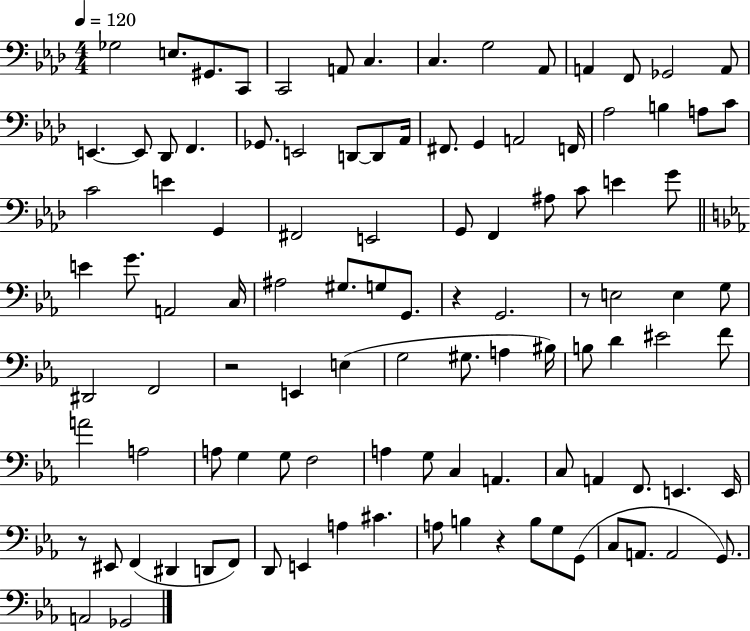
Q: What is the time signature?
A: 4/4